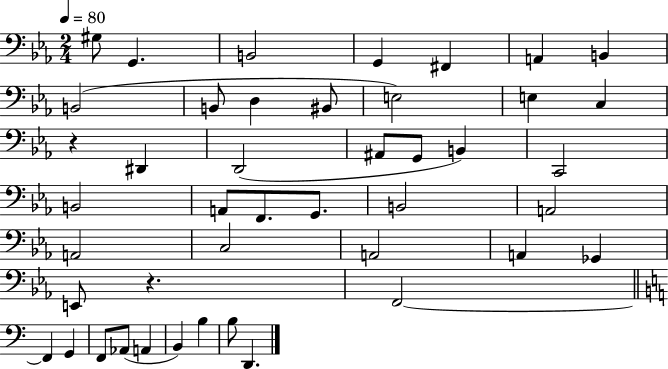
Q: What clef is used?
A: bass